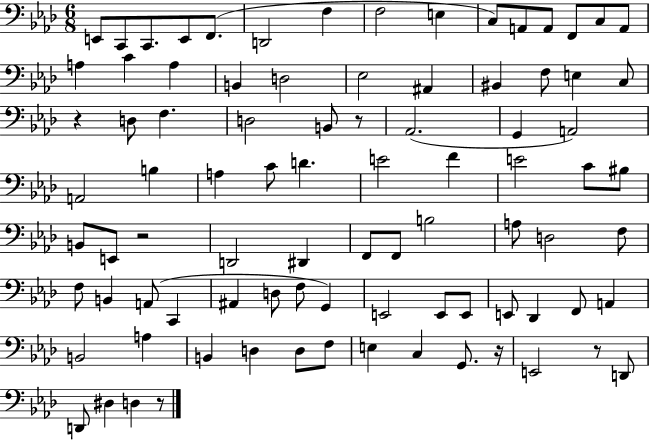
E2/e C2/e C2/e. E2/e F2/e. D2/h F3/q F3/h E3/q C3/e A2/e A2/e F2/e C3/e A2/e A3/q C4/q A3/q B2/q D3/h Eb3/h A#2/q B#2/q F3/e E3/q C3/e R/q D3/e F3/q. D3/h B2/e R/e Ab2/h. G2/q A2/h A2/h B3/q A3/q C4/e D4/q. E4/h F4/q E4/h C4/e B#3/e B2/e E2/e R/h D2/h D#2/q F2/e F2/e B3/h A3/e D3/h F3/e F3/e B2/q A2/e C2/q A#2/q D3/e F3/e G2/q E2/h E2/e E2/e E2/e Db2/q F2/e A2/q B2/h A3/q B2/q D3/q D3/e F3/e E3/q C3/q G2/e. R/s E2/h R/e D2/e D2/e D#3/q D3/q R/e